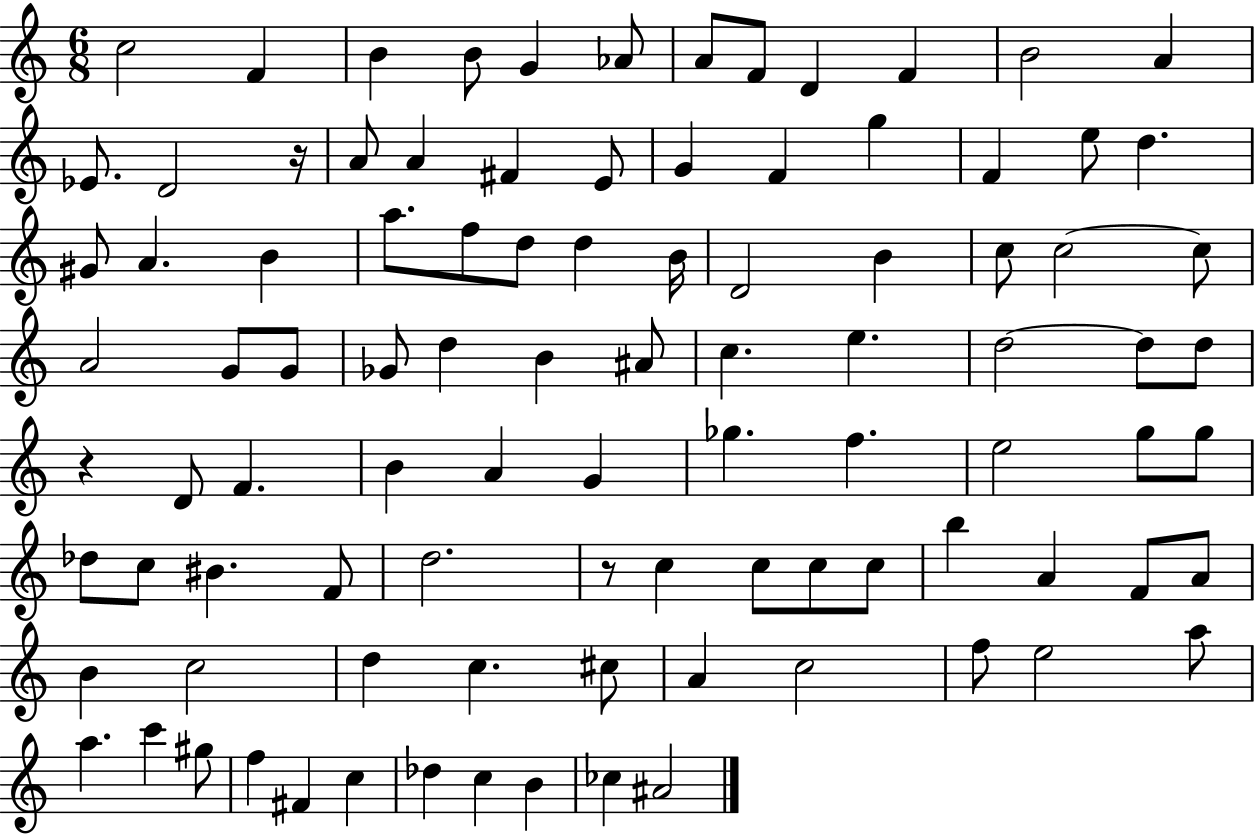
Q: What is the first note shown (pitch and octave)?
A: C5